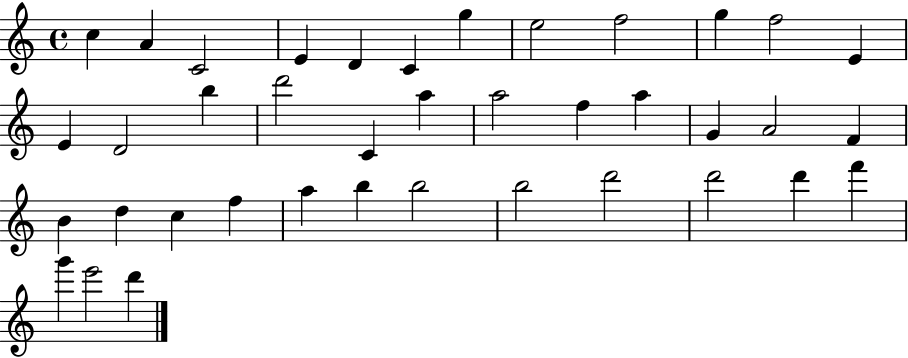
X:1
T:
M:C
L:1/8
K:C
c2 A2 C4 | E2 D2 C2 g2 | e4 f4 | g2 f4 E2 |
E2 D4 b2 | d'4 C2 a2 | a4 f2 a2 | G2 A4 F2 |
B2 d2 c2 f2 | a2 b2 b4 | b4 d'4 | d'4 d'2 f'2 |
g'2 e'4 d'2 |]